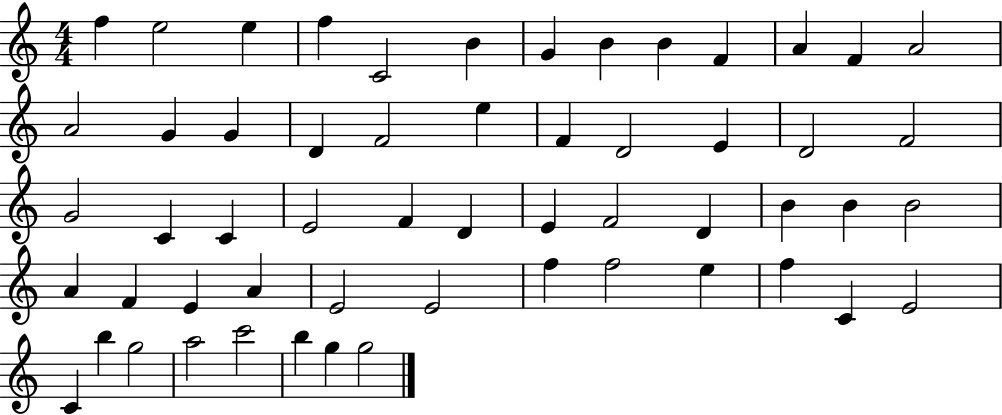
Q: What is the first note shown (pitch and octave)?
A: F5